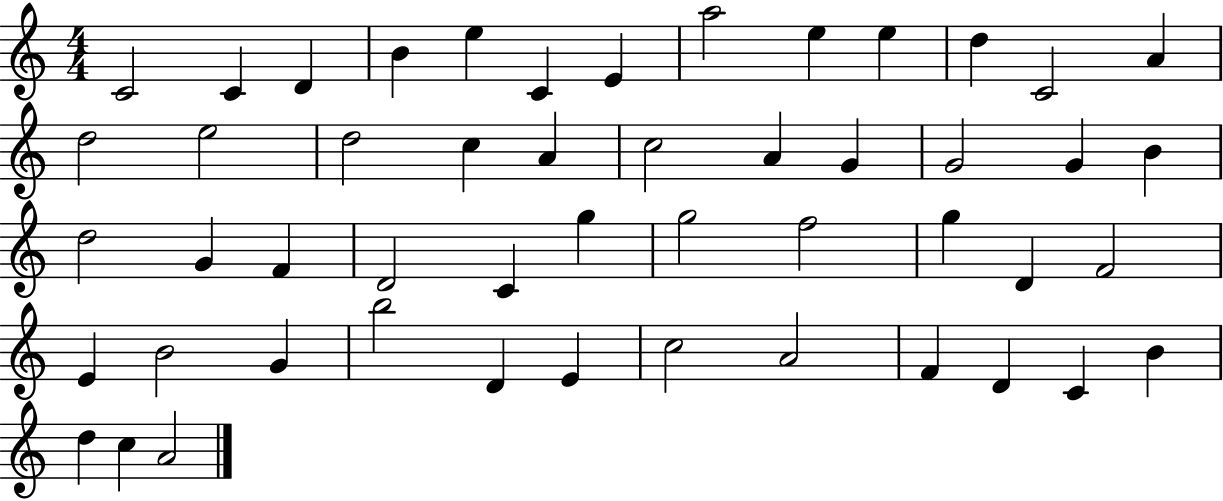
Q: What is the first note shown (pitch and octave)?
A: C4